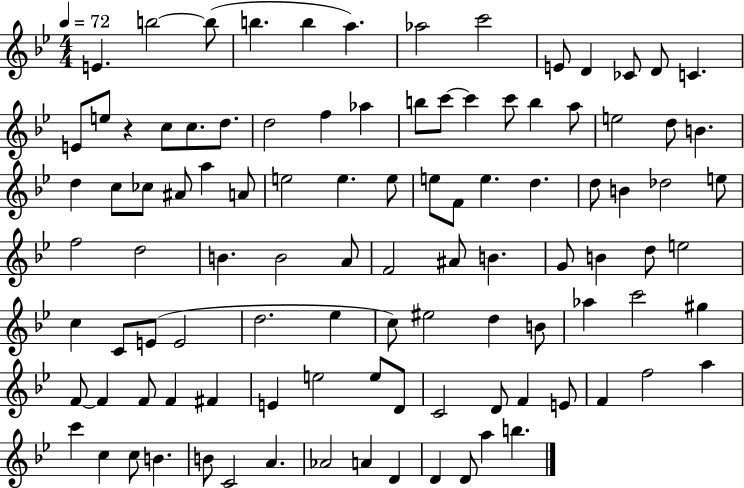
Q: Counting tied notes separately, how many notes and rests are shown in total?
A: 103